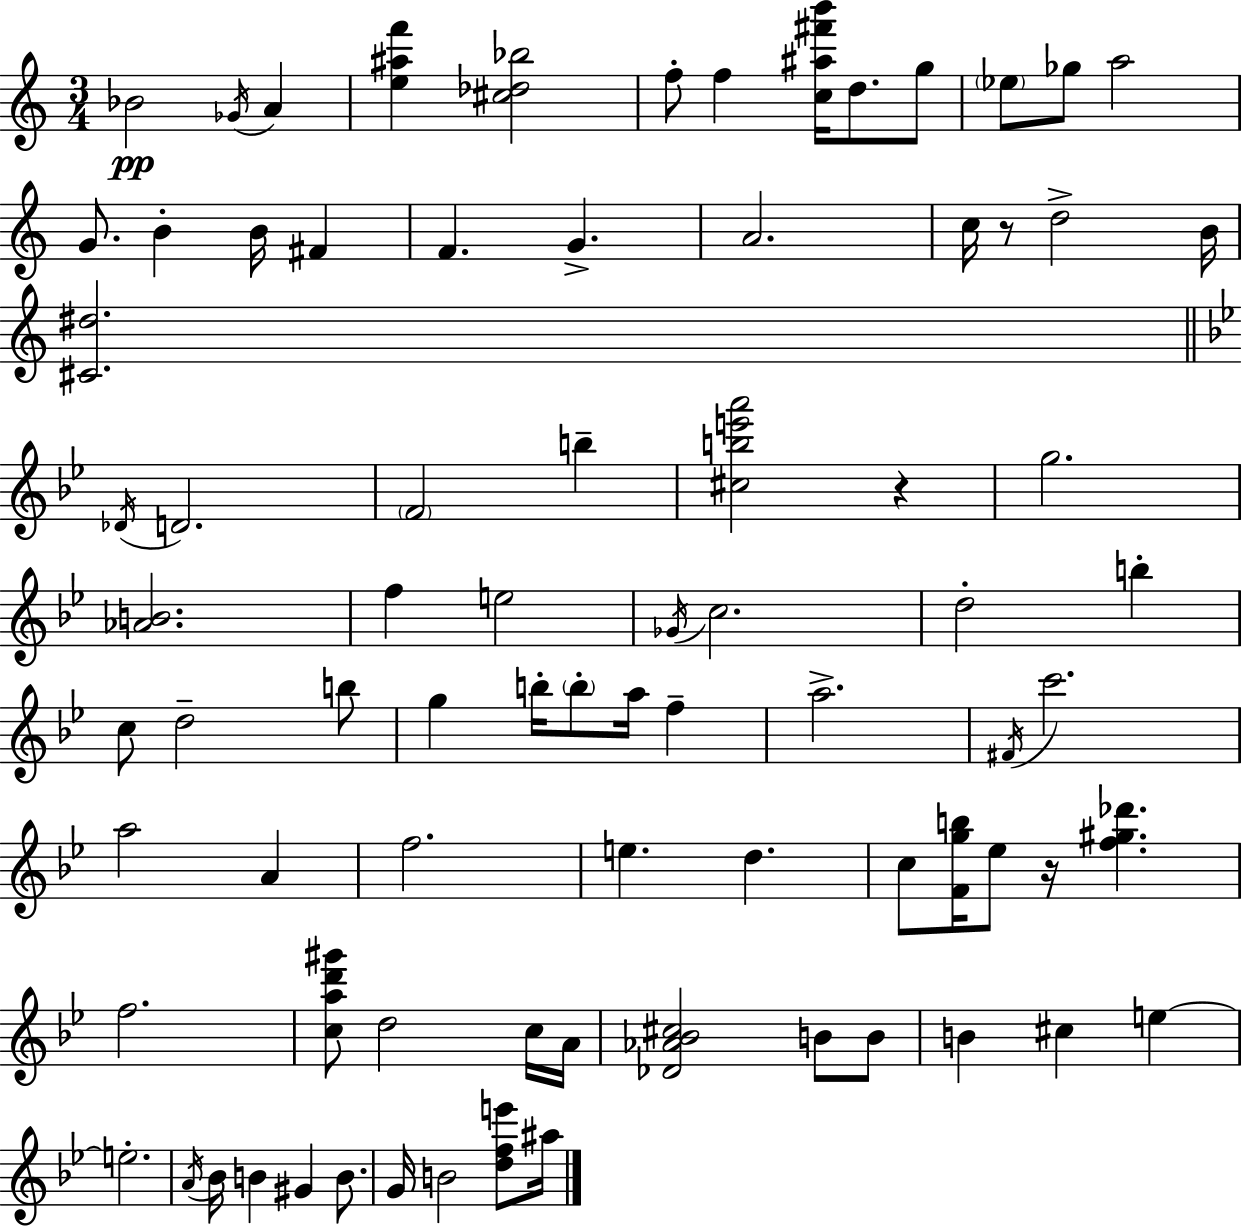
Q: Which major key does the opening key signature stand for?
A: C major